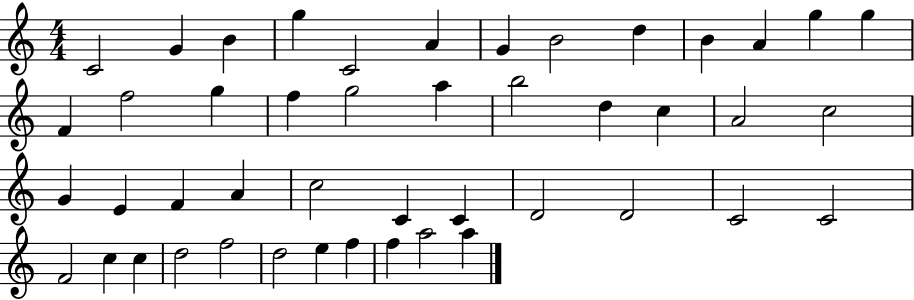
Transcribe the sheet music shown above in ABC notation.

X:1
T:
M:4/4
L:1/8
K:C
C4 G2 B2 | g2 C4 A2 | G2 B4 d2 | B2 A2 g2 g2 |
F2 f4 g2 | f2 g4 a2 | b4 d2 c2 | A4 c4 |
G2 E2 F2 A2 | c4 C2 C2 | D4 D4 | C4 C4 |
F4 c2 c2 | d4 f4 | d4 e2 f2 | f2 a4 a2 |]